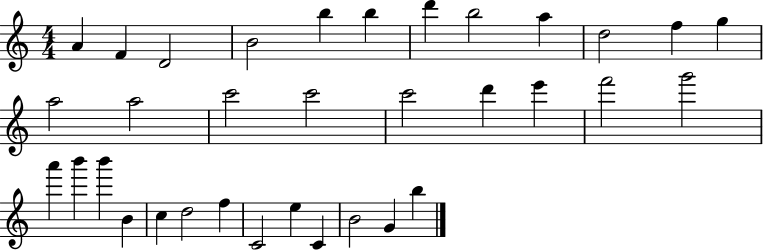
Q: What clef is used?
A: treble